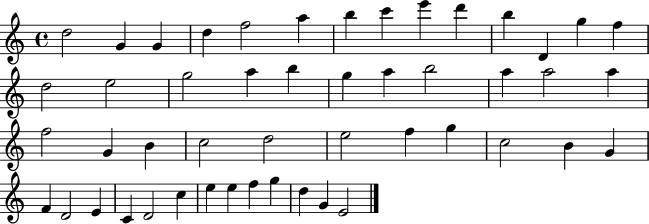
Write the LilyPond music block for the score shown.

{
  \clef treble
  \time 4/4
  \defaultTimeSignature
  \key c \major
  d''2 g'4 g'4 | d''4 f''2 a''4 | b''4 c'''4 e'''4 d'''4 | b''4 d'4 g''4 f''4 | \break d''2 e''2 | g''2 a''4 b''4 | g''4 a''4 b''2 | a''4 a''2 a''4 | \break f''2 g'4 b'4 | c''2 d''2 | e''2 f''4 g''4 | c''2 b'4 g'4 | \break f'4 d'2 e'4 | c'4 d'2 c''4 | e''4 e''4 f''4 g''4 | d''4 g'4 e'2 | \break \bar "|."
}